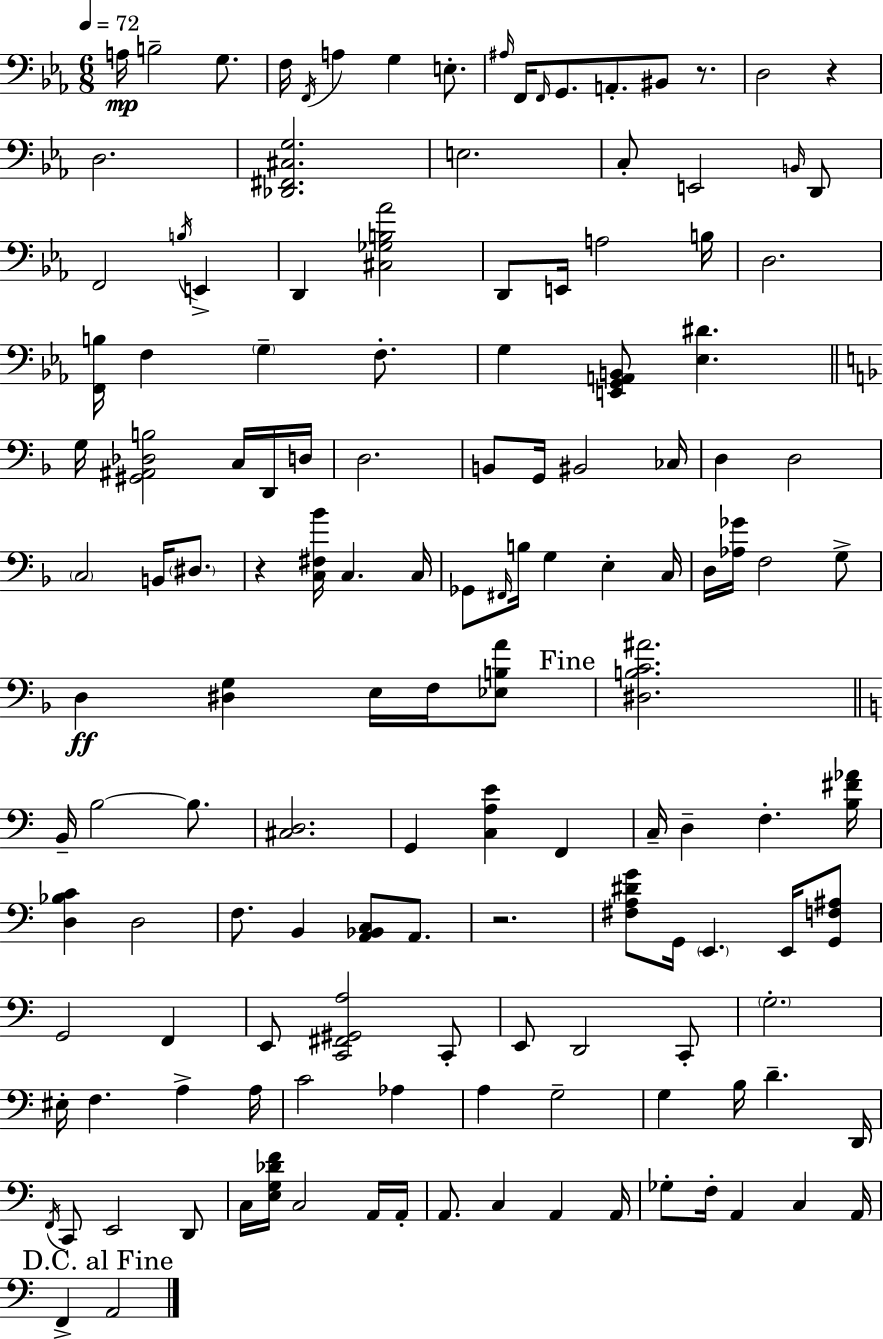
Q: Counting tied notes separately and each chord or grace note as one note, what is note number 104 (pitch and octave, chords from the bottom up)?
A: G3